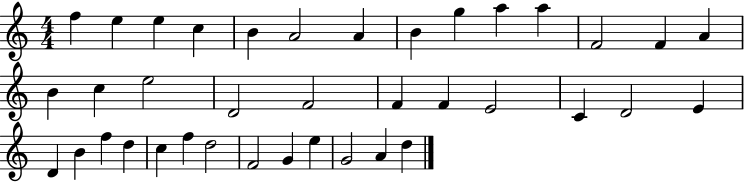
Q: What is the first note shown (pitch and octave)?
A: F5